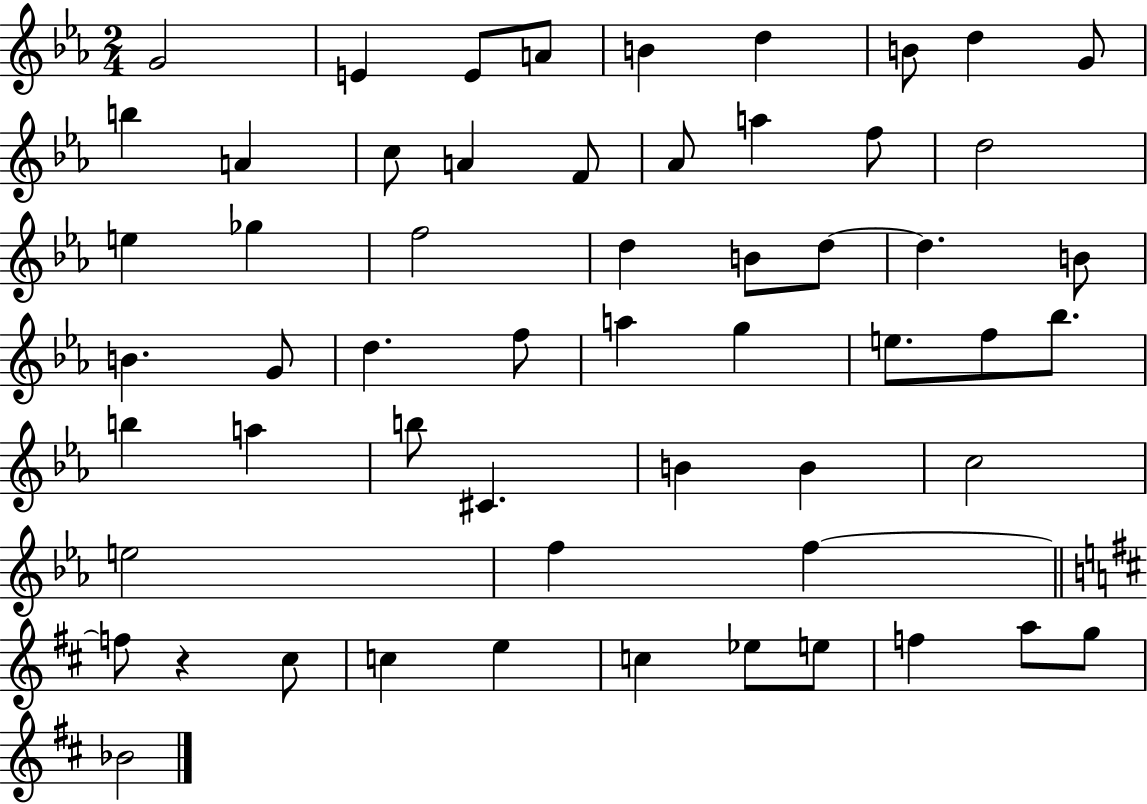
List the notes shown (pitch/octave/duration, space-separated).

G4/h E4/q E4/e A4/e B4/q D5/q B4/e D5/q G4/e B5/q A4/q C5/e A4/q F4/e Ab4/e A5/q F5/e D5/h E5/q Gb5/q F5/h D5/q B4/e D5/e D5/q. B4/e B4/q. G4/e D5/q. F5/e A5/q G5/q E5/e. F5/e Bb5/e. B5/q A5/q B5/e C#4/q. B4/q B4/q C5/h E5/h F5/q F5/q F5/e R/q C#5/e C5/q E5/q C5/q Eb5/e E5/e F5/q A5/e G5/e Bb4/h